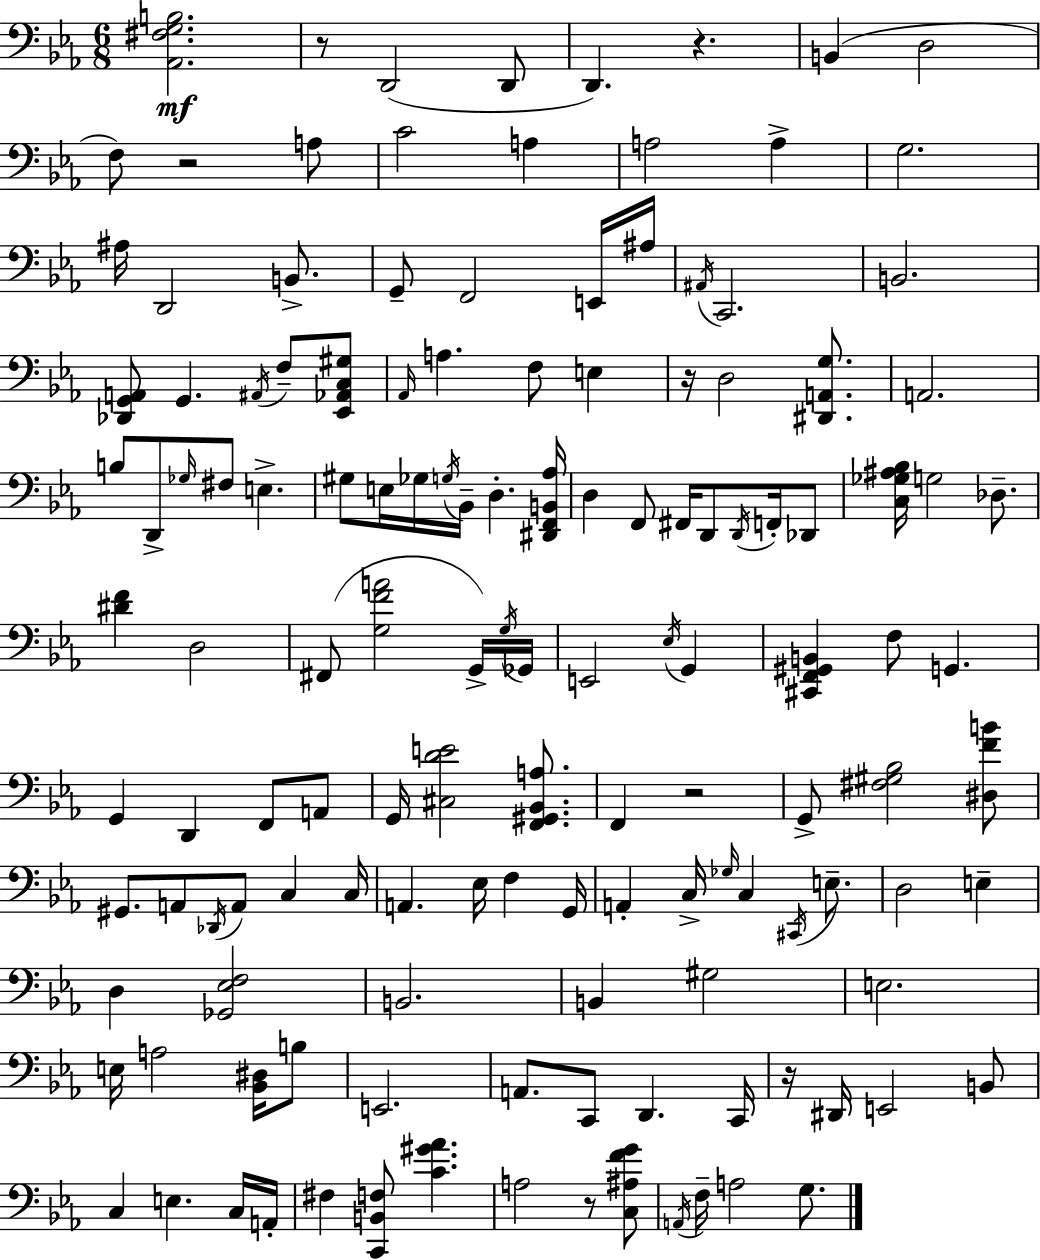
X:1
T:
M:6/8
L:1/8
K:Eb clef=bass
!mf![A,,^F,G,=B,]6 | z (D,,4 D,, | D,,3) z3 | (=B,,2 D,4 |
F,) z4 =A, | C4 =A,2 | =A,4 !accent!=A,2 | G,6 |
^A,/2 D,,4 !accent!=B,,3/2 | !tenuto!G,, F,,4 =E,,/2 ^A,/2 | {/^A,,/2} C,,6 | =B,,6 |
[_D,,G,,=A,,] G,,3 {/^A,,/2} !tenuto!F, [E,,_A,,C,^G,] | {A,,/2} =A,3 F, =E,2 | z/2 D,4 [^D,,=A,,G,]3/2 | =A,,6 |
=B, !accent!D,, {_G,/2} ^F, !accent!=E,3 | ^G, =E,/2 _G,/2 {/=G,/2} !tenuto!B,,/2 .D,3 [^D,,F,,=B,,A,]/2 | D,2 F,, ^F,,/2 D,, {/D,,/2} .=F,,/2 _D,, | [C,_G,^A,B,]/2 =G,4 !tenuto!_D,3/2 |
[^DF]2 =D,4 | (^F,, [G,=F=A]4 !accent!G,,/2) {/G,/2} _G,,/2 | =E,,4 {/_E,/2} G,,2 | [^C,,F,,^G,,=B,,]2 F, =G,,3 |
G,,2 D,,2 F,, =A,, | G,,/2 [^C,D=E]4 [F,,^G,,B,,=A,]3/2 | F,,2 z4 | !accent!G,, [^F,^G,B,]4 [^D,=F=B] |
^G,,3/2 =A,, {/_D,,/2} =A,, C,2 C,/2 | =A,,3 E,/2 F,2 G,,/2 | .=A,,2 !accent!C,/2 {_G,/2} C,2 {/^C,,/2} !tenuto!=E,3/2 | D,4 !tenuto!=E,2 |
D,2 [_G,,E,F,]4 | =B,,6 | =B,,2 ^G,4 | =E,6 |
=E,/2 =A,4 [B,,^D,]/2 =B, | =E,,6 | =A,,3/2 C,, D,,3 C,,/2 | z/2 ^D,,/2 =E,,4 =B,, |
C,2 =E,3 C,/2 .=A,,/2 | ^F,2 [C,,=B,,=F,] [C^GA]3 | =A,4 z [C,^A,FG] | {/=A,,/2} !tenuto!F,/2 =A,4 G,3/2 |]